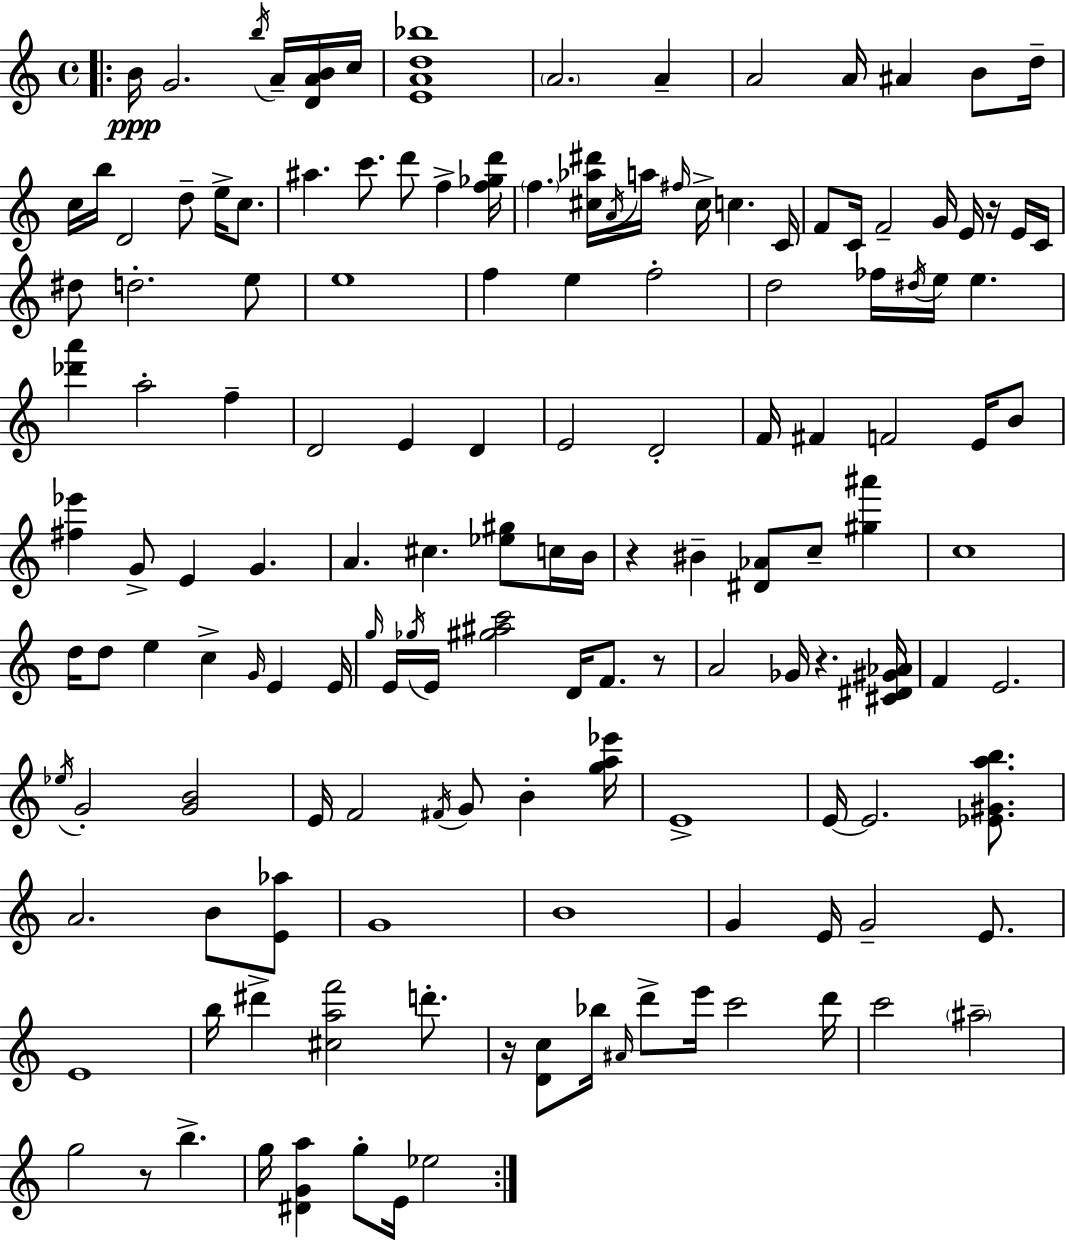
{
  \clef treble
  \time 4/4
  \defaultTimeSignature
  \key a \minor
  \repeat volta 2 { \bar ".|:" b'16\ppp g'2. \acciaccatura { b''16 } a'16-- <d' a' b'>16 c''16 | <e' a' d'' bes''>1 | \parenthesize a'2. a'4-- | a'2 a'16 ais'4 b'8 d''16-- | \break c''16 b''16 d'2 d''8-- e''16-> c''8. | ais''4. c'''8. d'''8 f''4-> <f'' ges'' d'''>16 | \parenthesize f''4. <cis'' aes'' dis'''>16 \acciaccatura { a'16 } a''16 \grace { fis''16 } cis''16-> c''4. c'16 | f'8 c'16 f'2-- g'16 e'16 r16 e'16 c'16 | \break dis''8 d''2.-. e''8 | e''1 | f''4 e''4 f''2-. | d''2 fes''16 \acciaccatura { dis''16 } e''16 e''4. | \break <des''' a'''>4 a''2-. f''4-- | d'2 e'4 d'4 | e'2 d'2-. | f'16 fis'4 f'2 e'16 b'8 | \break <fis'' ees'''>4 g'8-> e'4 g'4. | a'4. cis''4. <ees'' gis''>8 c''16 b'16 | r4 bis'4-- <dis' aes'>8 c''8-- <gis'' ais'''>4 | c''1 | \break d''16 d''8 e''4 c''4-> \grace { g'16 } e'4 e'16 | \grace { g''16 } e'16 \acciaccatura { ges''16 } e'16 <gis'' ais'' c'''>2 d'16 f'8. r8 | a'2 ges'16 r4. <cis' dis' gis' aes'>16 | f'4 e'2. | \break \acciaccatura { ees''16 } g'2-. <g' b'>2 | e'16 f'2 \acciaccatura { fis'16 } g'8 b'4-. <g'' a'' ees'''>16 | e'1-> | e'16~ e'2. <ees' gis' a'' b''>8. | \break a'2. b'8 <e' aes''>8 | g'1 | b'1 | g'4 e'16 g'2-- e'8. | \break e'1 | b''16 dis'''4-> <cis'' a'' f'''>2 d'''8.-. | r16 <d' c''>8 bes''16 \grace { ais'16 } d'''8-> e'''16 c'''2 d'''16 | c'''2 \parenthesize ais''2-- | \break g''2 r8 b''4.-> | g''16 <dis' g' a''>4 g''8-. e'16 ees''2 | }
}